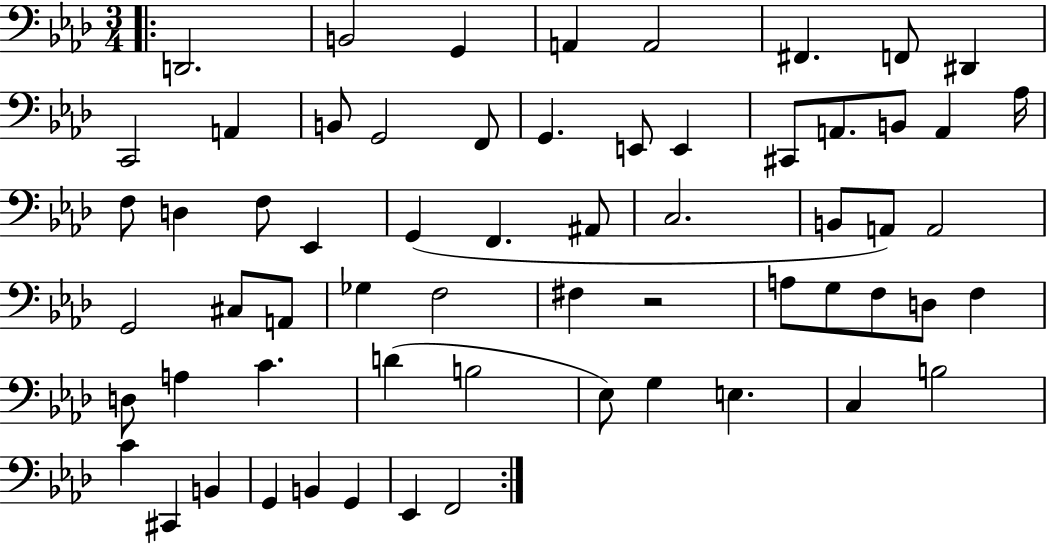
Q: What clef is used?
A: bass